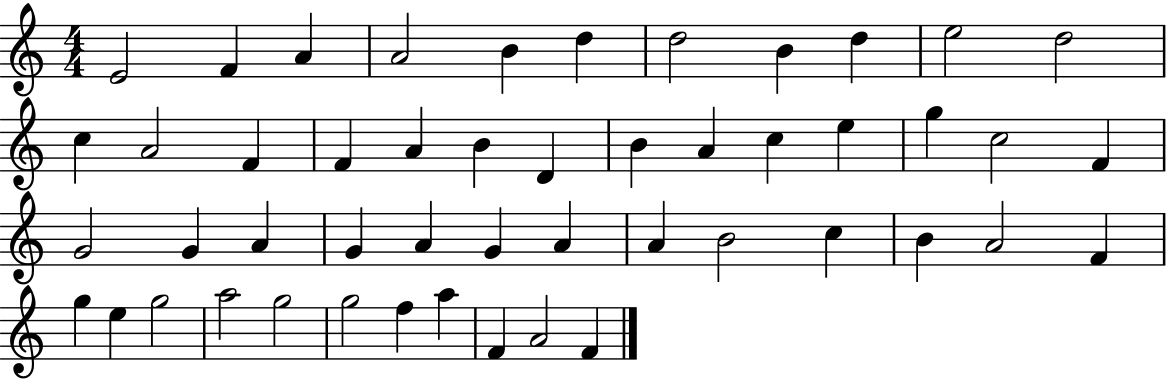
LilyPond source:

{
  \clef treble
  \numericTimeSignature
  \time 4/4
  \key c \major
  e'2 f'4 a'4 | a'2 b'4 d''4 | d''2 b'4 d''4 | e''2 d''2 | \break c''4 a'2 f'4 | f'4 a'4 b'4 d'4 | b'4 a'4 c''4 e''4 | g''4 c''2 f'4 | \break g'2 g'4 a'4 | g'4 a'4 g'4 a'4 | a'4 b'2 c''4 | b'4 a'2 f'4 | \break g''4 e''4 g''2 | a''2 g''2 | g''2 f''4 a''4 | f'4 a'2 f'4 | \break \bar "|."
}